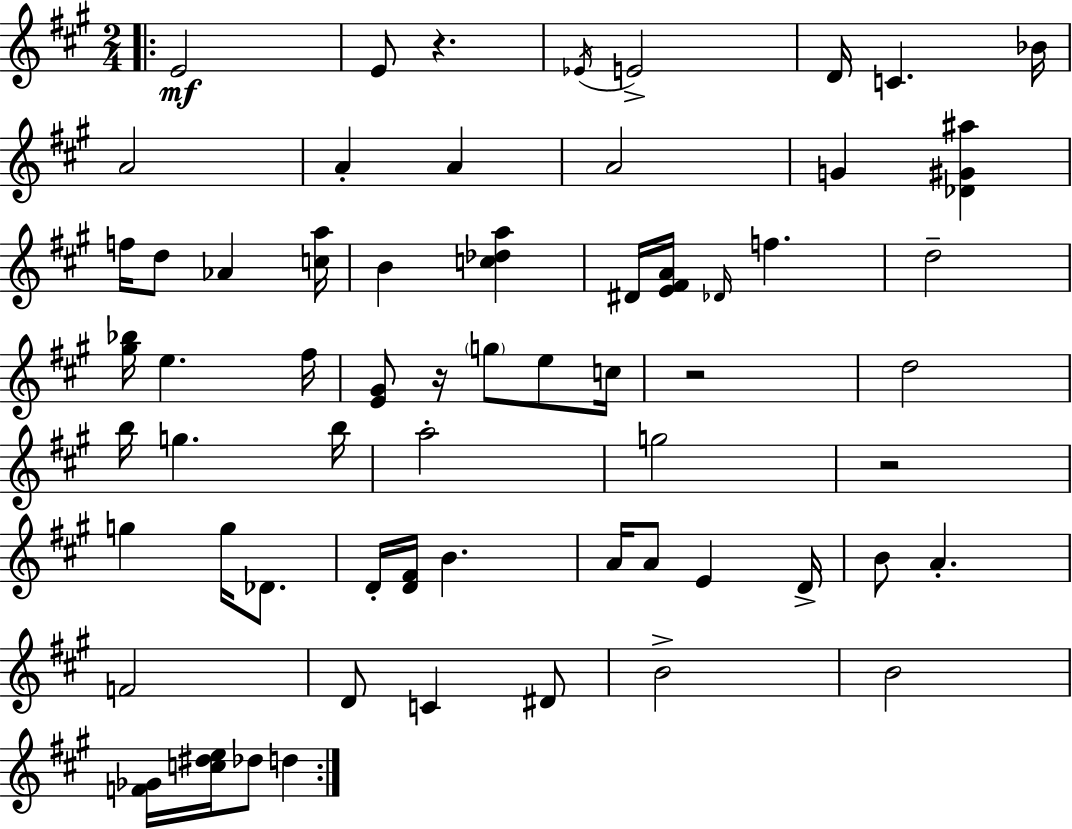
{
  \clef treble
  \numericTimeSignature
  \time 2/4
  \key a \major
  \repeat volta 2 { \bar ".|:" e'2\mf | e'8 r4. | \acciaccatura { ees'16 } e'2-> | d'16 c'4. bes'16 | \break a'2 | a'4-. a'4 | a'2 | g'4 <des' gis' ais''>4 | \break f''16 d''8 aes'4 <c'' a''>16 | b'4 <c'' des'' a''>4 | dis'16 <e' fis' a'>16 \grace { des'16 } f''4. | d''2-- | \break <gis'' bes''>16 e''4. fis''16 | <e' gis'>8 r16 \parenthesize g''8 e''8 c''16 | r2 | d''2 | \break b''16 g''4. b''16 | a''2-. | g''2 | r2 | \break g''4 g''16 des'8. | d'16-. <d' fis'>16 b'4. | a'16 a'8 e'4 d'16-> | b'8 a'4.-. | \break f'2 | d'8 c'4 dis'8 | b'2-> | b'2 | \break <f' ges'>16 <c'' dis'' e''>16 des''8 d''4 | }
}